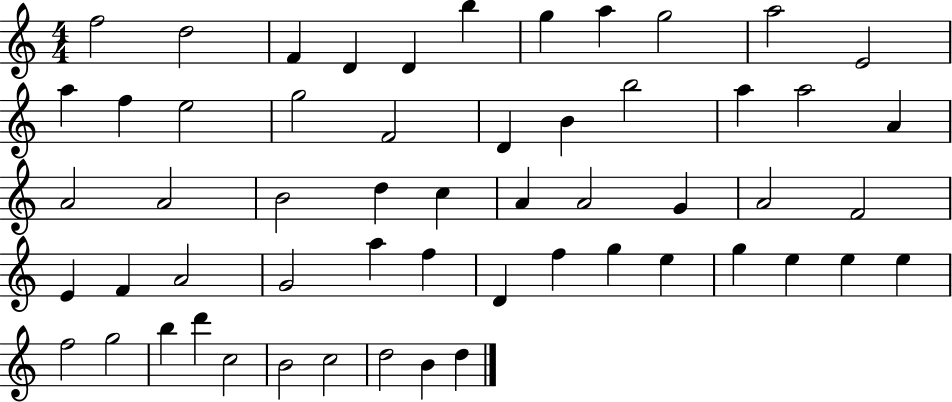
{
  \clef treble
  \numericTimeSignature
  \time 4/4
  \key c \major
  f''2 d''2 | f'4 d'4 d'4 b''4 | g''4 a''4 g''2 | a''2 e'2 | \break a''4 f''4 e''2 | g''2 f'2 | d'4 b'4 b''2 | a''4 a''2 a'4 | \break a'2 a'2 | b'2 d''4 c''4 | a'4 a'2 g'4 | a'2 f'2 | \break e'4 f'4 a'2 | g'2 a''4 f''4 | d'4 f''4 g''4 e''4 | g''4 e''4 e''4 e''4 | \break f''2 g''2 | b''4 d'''4 c''2 | b'2 c''2 | d''2 b'4 d''4 | \break \bar "|."
}